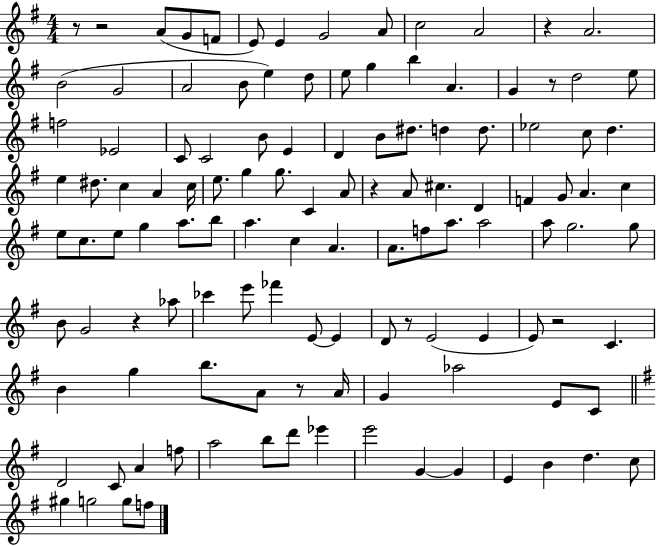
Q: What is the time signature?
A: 4/4